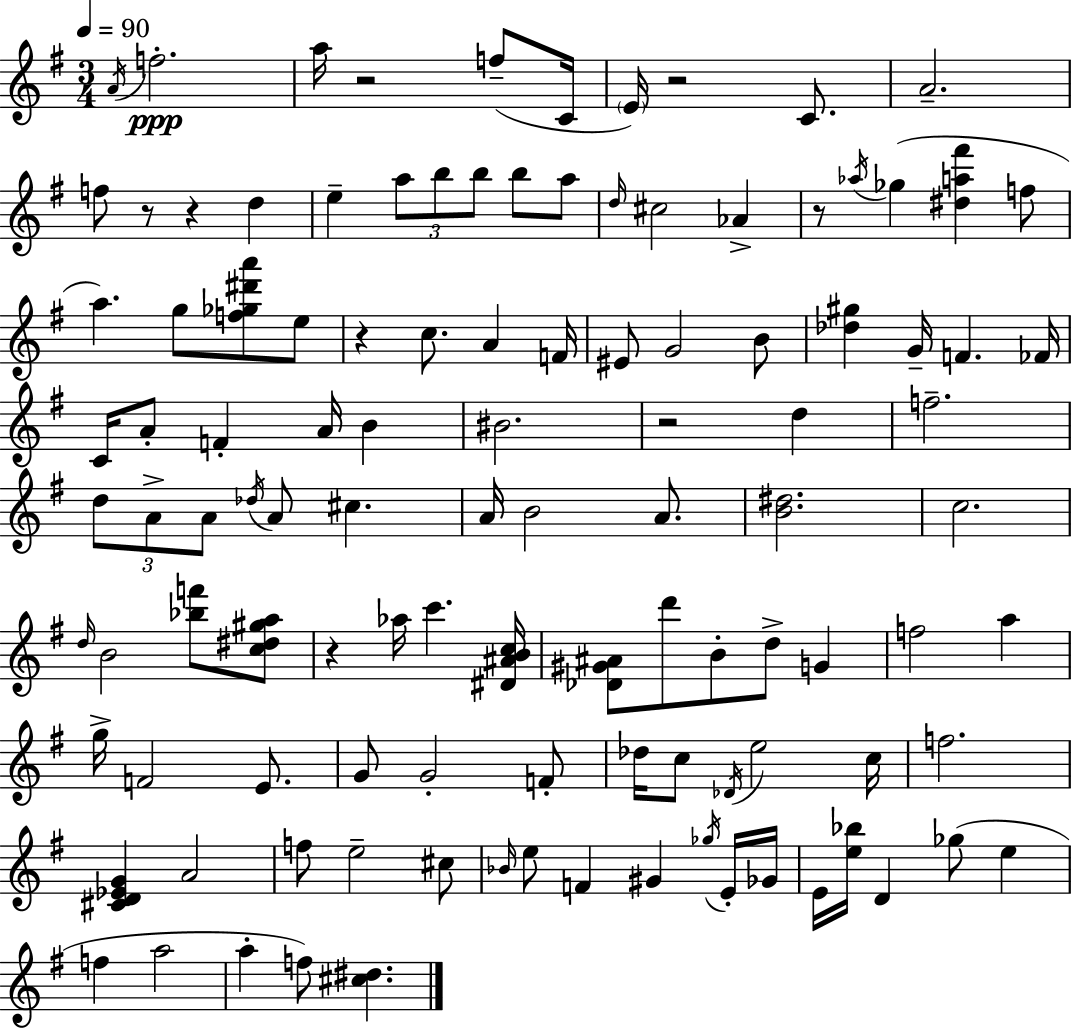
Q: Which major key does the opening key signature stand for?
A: G major